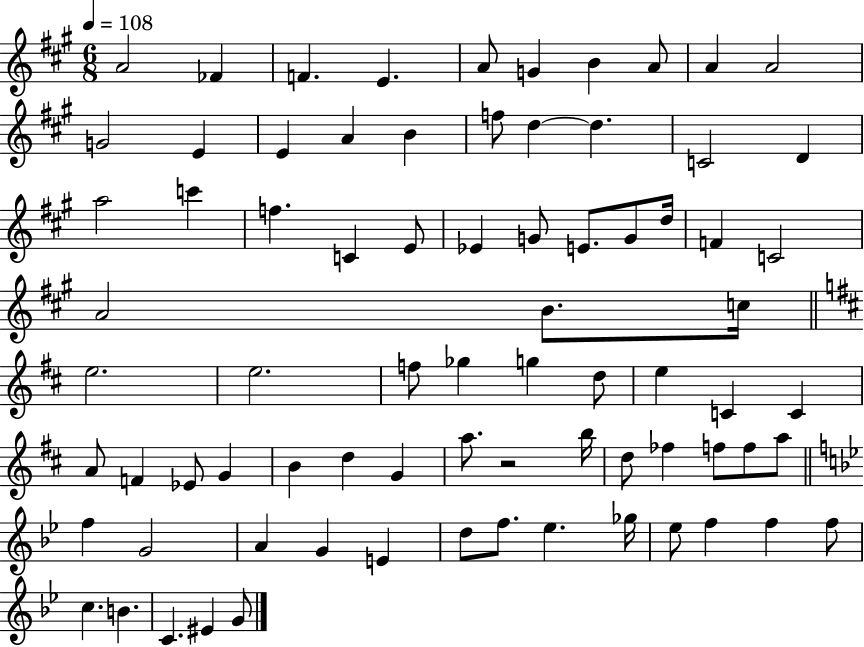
A4/h Fb4/q F4/q. E4/q. A4/e G4/q B4/q A4/e A4/q A4/h G4/h E4/q E4/q A4/q B4/q F5/e D5/q D5/q. C4/h D4/q A5/h C6/q F5/q. C4/q E4/e Eb4/q G4/e E4/e. G4/e D5/s F4/q C4/h A4/h B4/e. C5/s E5/h. E5/h. F5/e Gb5/q G5/q D5/e E5/q C4/q C4/q A4/e F4/q Eb4/e G4/q B4/q D5/q G4/q A5/e. R/h B5/s D5/e Fb5/q F5/e F5/e A5/e F5/q G4/h A4/q G4/q E4/q D5/e F5/e. Eb5/q. Gb5/s Eb5/e F5/q F5/q F5/e C5/q. B4/q. C4/q. E#4/q G4/e